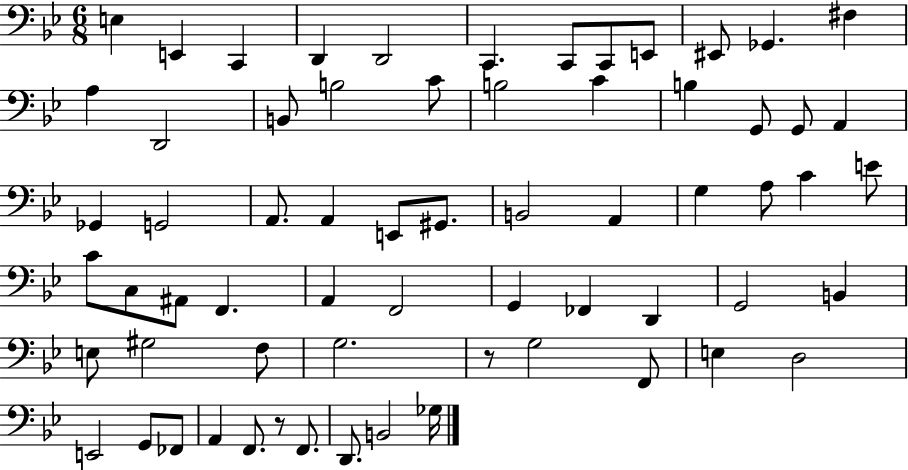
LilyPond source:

{
  \clef bass
  \numericTimeSignature
  \time 6/8
  \key bes \major
  e4 e,4 c,4 | d,4 d,2 | c,4. c,8 c,8 e,8 | eis,8 ges,4. fis4 | \break a4 d,2 | b,8 b2 c'8 | b2 c'4 | b4 g,8 g,8 a,4 | \break ges,4 g,2 | a,8. a,4 e,8 gis,8. | b,2 a,4 | g4 a8 c'4 e'8 | \break c'8 c8 ais,8 f,4. | a,4 f,2 | g,4 fes,4 d,4 | g,2 b,4 | \break e8 gis2 f8 | g2. | r8 g2 f,8 | e4 d2 | \break e,2 g,8 fes,8 | a,4 f,8. r8 f,8. | d,8. b,2 ges16 | \bar "|."
}